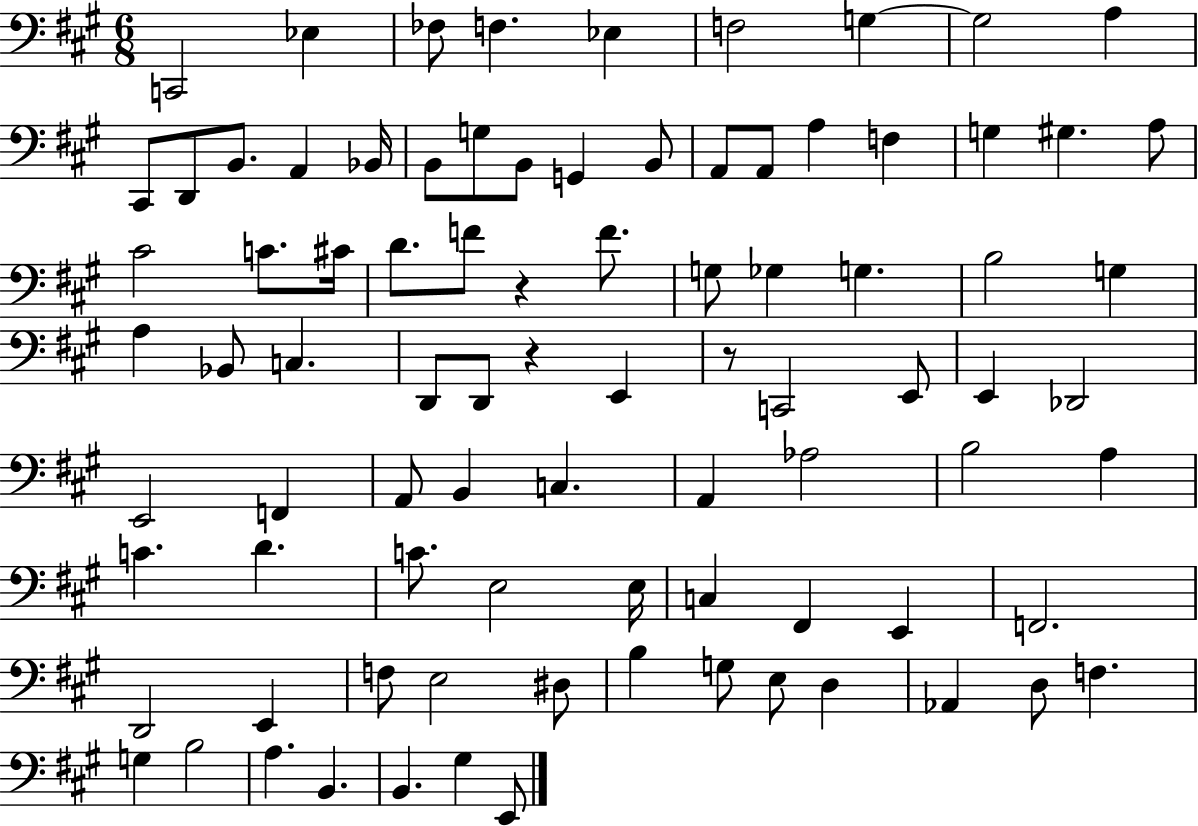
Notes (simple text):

C2/h Eb3/q Fb3/e F3/q. Eb3/q F3/h G3/q G3/h A3/q C#2/e D2/e B2/e. A2/q Bb2/s B2/e G3/e B2/e G2/q B2/e A2/e A2/e A3/q F3/q G3/q G#3/q. A3/e C#4/h C4/e. C#4/s D4/e. F4/e R/q F4/e. G3/e Gb3/q G3/q. B3/h G3/q A3/q Bb2/e C3/q. D2/e D2/e R/q E2/q R/e C2/h E2/e E2/q Db2/h E2/h F2/q A2/e B2/q C3/q. A2/q Ab3/h B3/h A3/q C4/q. D4/q. C4/e. E3/h E3/s C3/q F#2/q E2/q F2/h. D2/h E2/q F3/e E3/h D#3/e B3/q G3/e E3/e D3/q Ab2/q D3/e F3/q. G3/q B3/h A3/q. B2/q. B2/q. G#3/q E2/e